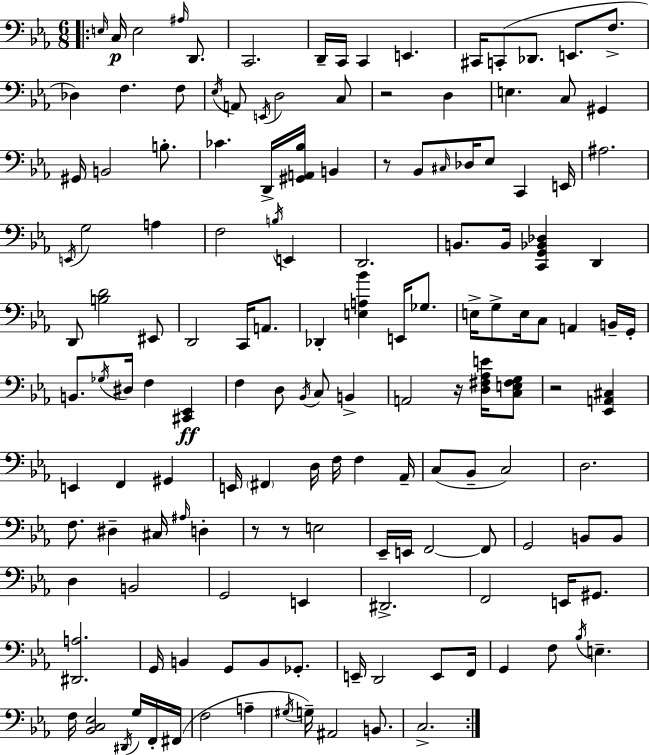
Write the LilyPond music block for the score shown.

{
  \clef bass
  \numericTimeSignature
  \time 6/8
  \key c \minor
  \repeat volta 2 { \bar ".|:" \grace { e16 }\p c16 e2 \grace { ais16 } d,8. | c,2. | d,16-- c,16 c,4 e,4. | cis,16 c,8-.( des,8. e,8. f8.-> | \break des4) f4. f8 | \acciaccatura { ees16 } a,8 \acciaccatura { e,16 } d2 c8 | r2 d4 | e4. c8 gis,4 | \break gis,16 b,2 b8.-. | ces'4. d,16-> <gis, a, bes>16 b,4 | r8 bes,8 \grace { cis16 } des16 ees8 c,4 e,16 | ais2. | \break \acciaccatura { e,16 } g2 a4 | f2 \acciaccatura { b16 } e,4 | d,2. | b,8. b,16 <c, g, bes, des>4 d,4 | \break d,8 <b d'>2 eis,8 | d,2 c,16 a,8. | des,4-. <e a bes'>4 e,16 ges8. | e16-> g8-> e16 c8 a,4 b,16-- g,16-. | \break b,8. \acciaccatura { ges16 } dis16 f4 <cis, ees,>4\ff | f4 d8 \acciaccatura { bes,16 } c8 b,4-> | a,2 r16 <d fis aes e'>16 <c e fis g>8 | r2 <ees, a, cis>4 | \break e,4 f,4 gis,4 | e,16 \parenthesize fis,4 d16 f16 f4 aes,16-- | c8( bes,8-- c2) | d2. | \break f8. dis4-- cis16 \grace { ais16 } d4-. | r8 r8 e2 | ees,16-- e,16 f,2~ f,8 | g,2 b,8 b,8 | \break d4 b,2 | g,2 e,4 | dis,2.-> | f,2 e,16 gis,8. | \break <dis, a>2. | g,16 b,4 g,8 b,8 ges,8.-. | e,16-- d,2 e,8 f,16 | g,4 f8 \acciaccatura { bes16 } e4.-- | \break f16 <bes, c ees>2 \acciaccatura { dis,16 } g16 f,16-. fis,16( | f2 a4-- | \acciaccatura { gis16 } g16--) ais,2 b,8. | c2.-> | \break }
}